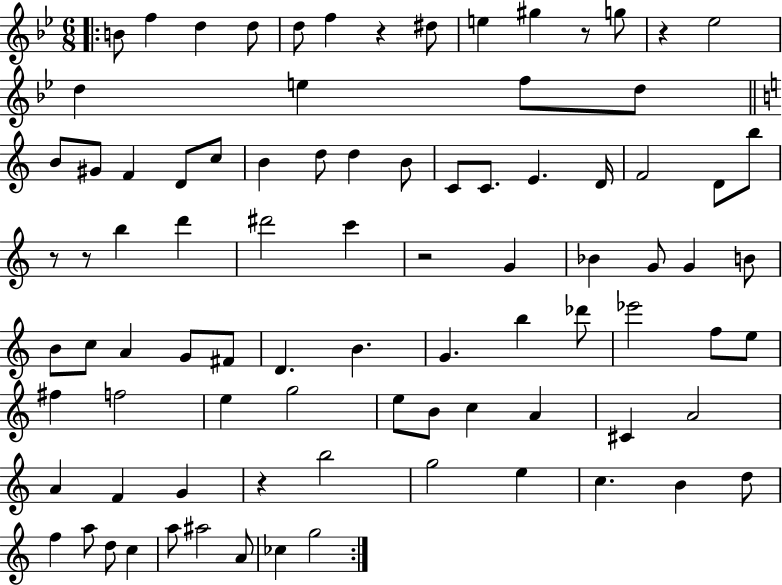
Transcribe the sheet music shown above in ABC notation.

X:1
T:
M:6/8
L:1/8
K:Bb
|: =B f2 d2 d | d f2 z2 ^d | =e2 ^g2 z =g | z2 e4 |
d2 =e2 f d ||
K:C
B ^G F2 D c | B2 d d2 B | C C3/2 E3 D/2 | F4 D b |
z z b2 d'2 | ^d'4 c'2 | z4 G2 | _B2 G G2 =B |
B c A2 G ^F | D3 B3 | G3 b2 _d' | _e'4 f =e |
^f2 =f4 | e2 g4 | e B c2 A2 | ^C2 A4 |
A2 F2 G2 | z2 b4 | g4 e2 | c3 B2 d |
f2 a d c2 | a ^a4 =A | _c2 g4 :|